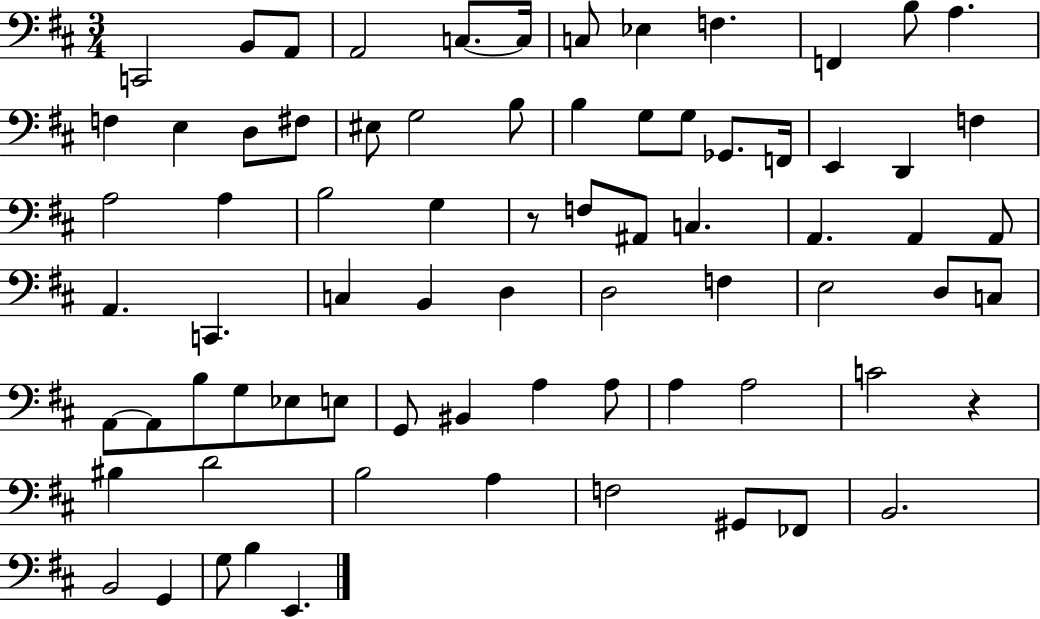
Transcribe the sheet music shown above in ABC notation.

X:1
T:
M:3/4
L:1/8
K:D clef=bass
=C,,4 B,, A,, | A,,4 =C,3/2- =C,/2 | =C, _E,2 =F,3 | =F,,2 B, A,3 |
=F,2 E,2 D, ^F, | ^E, G,4 B, | B,2 G, G, _G,,3/2 =F,,/2 | E,,2 D,,2 =F,2 |
A,4 A,2 | B,4 G,2 | z =F, ^A,, =C,3 | A,,3 A,,2 A,, |
A,,3 =C,,3 | =C,2 B,,2 D,2 | D,4 =F,2 | E,4 D, =C, |
A,,- A,, B, G, _E, =E, | G,, ^B,,2 A,2 A, | A,2 A,4 | =C4 z2 |
^B,2 D4 | B,4 A,2 | =F,4 ^G,, _F,, | B,,6 |
B,,4 G,,2 | G, B,2 E,,3 |]